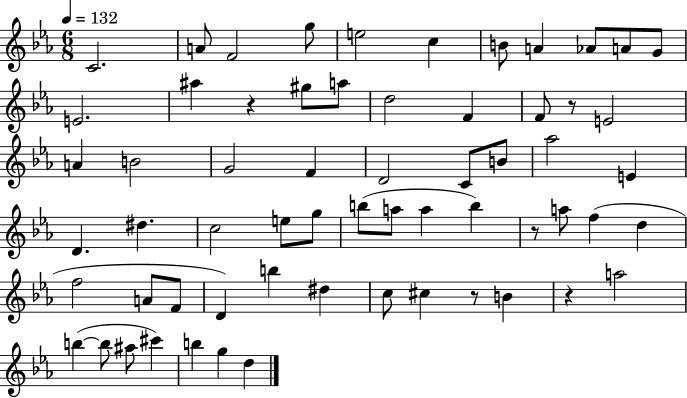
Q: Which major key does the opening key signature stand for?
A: Eb major